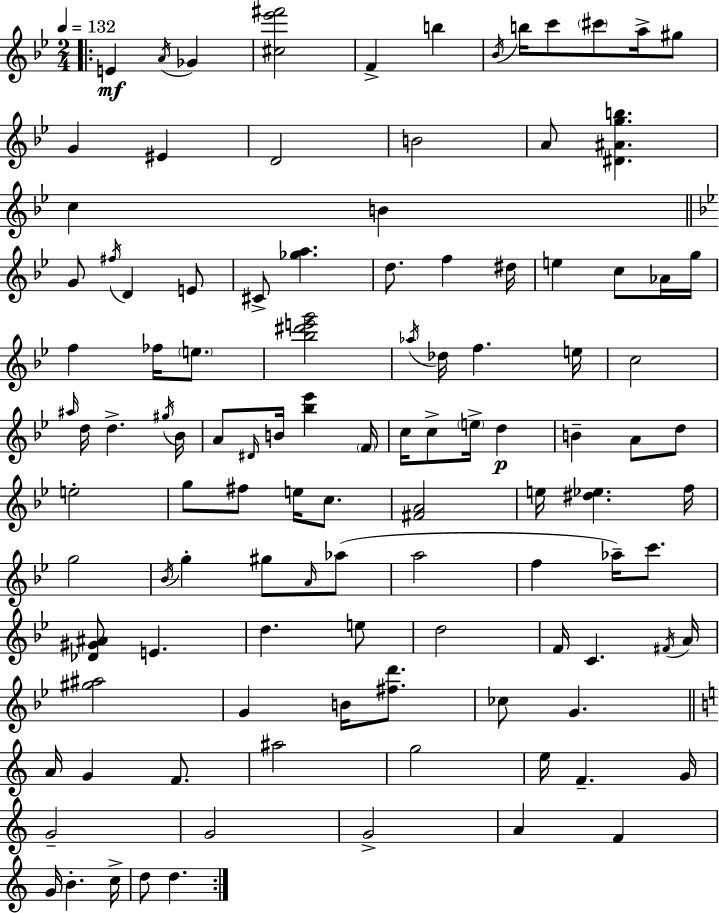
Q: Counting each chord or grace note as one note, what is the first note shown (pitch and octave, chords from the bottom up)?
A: E4